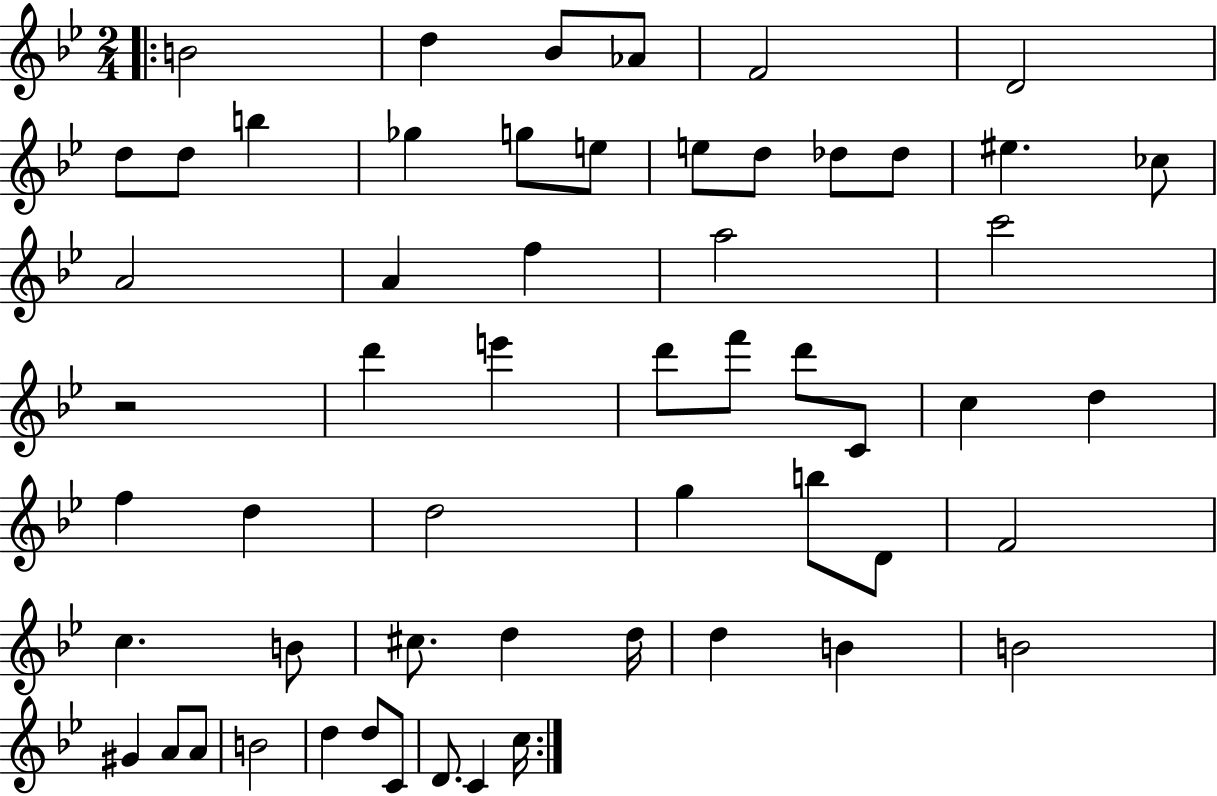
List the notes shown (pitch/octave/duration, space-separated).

B4/h D5/q Bb4/e Ab4/e F4/h D4/h D5/e D5/e B5/q Gb5/q G5/e E5/e E5/e D5/e Db5/e Db5/e E#5/q. Cb5/e A4/h A4/q F5/q A5/h C6/h R/h D6/q E6/q D6/e F6/e D6/e C4/e C5/q D5/q F5/q D5/q D5/h G5/q B5/e D4/e F4/h C5/q. B4/e C#5/e. D5/q D5/s D5/q B4/q B4/h G#4/q A4/e A4/e B4/h D5/q D5/e C4/e D4/e. C4/q C5/s